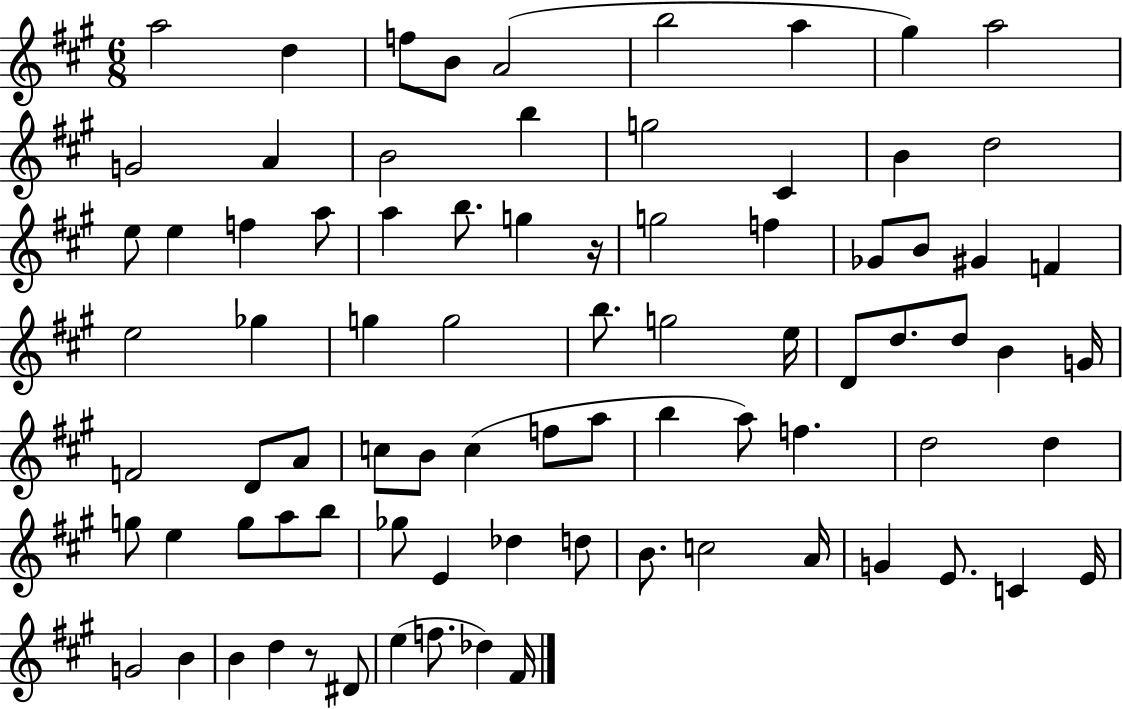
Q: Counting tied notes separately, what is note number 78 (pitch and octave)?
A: F5